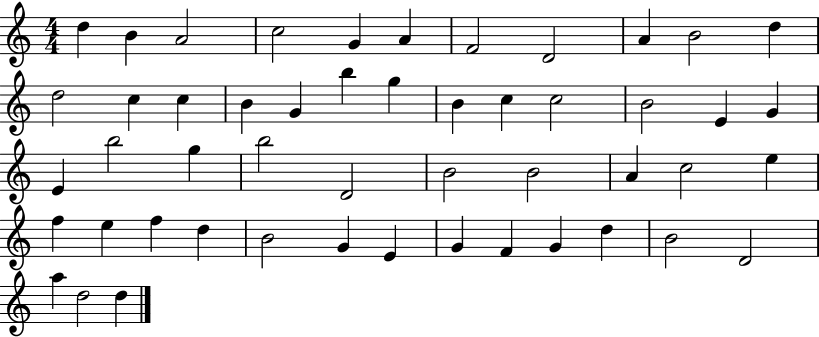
{
  \clef treble
  \numericTimeSignature
  \time 4/4
  \key c \major
  d''4 b'4 a'2 | c''2 g'4 a'4 | f'2 d'2 | a'4 b'2 d''4 | \break d''2 c''4 c''4 | b'4 g'4 b''4 g''4 | b'4 c''4 c''2 | b'2 e'4 g'4 | \break e'4 b''2 g''4 | b''2 d'2 | b'2 b'2 | a'4 c''2 e''4 | \break f''4 e''4 f''4 d''4 | b'2 g'4 e'4 | g'4 f'4 g'4 d''4 | b'2 d'2 | \break a''4 d''2 d''4 | \bar "|."
}